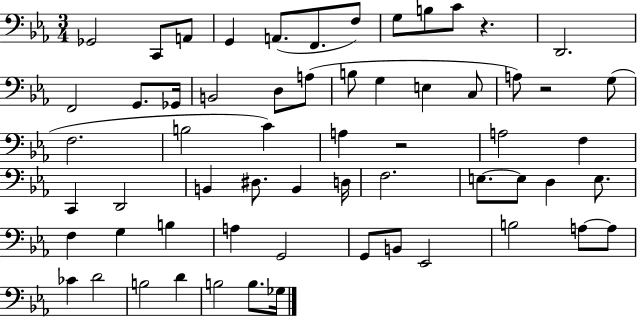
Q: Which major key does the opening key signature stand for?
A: Eb major